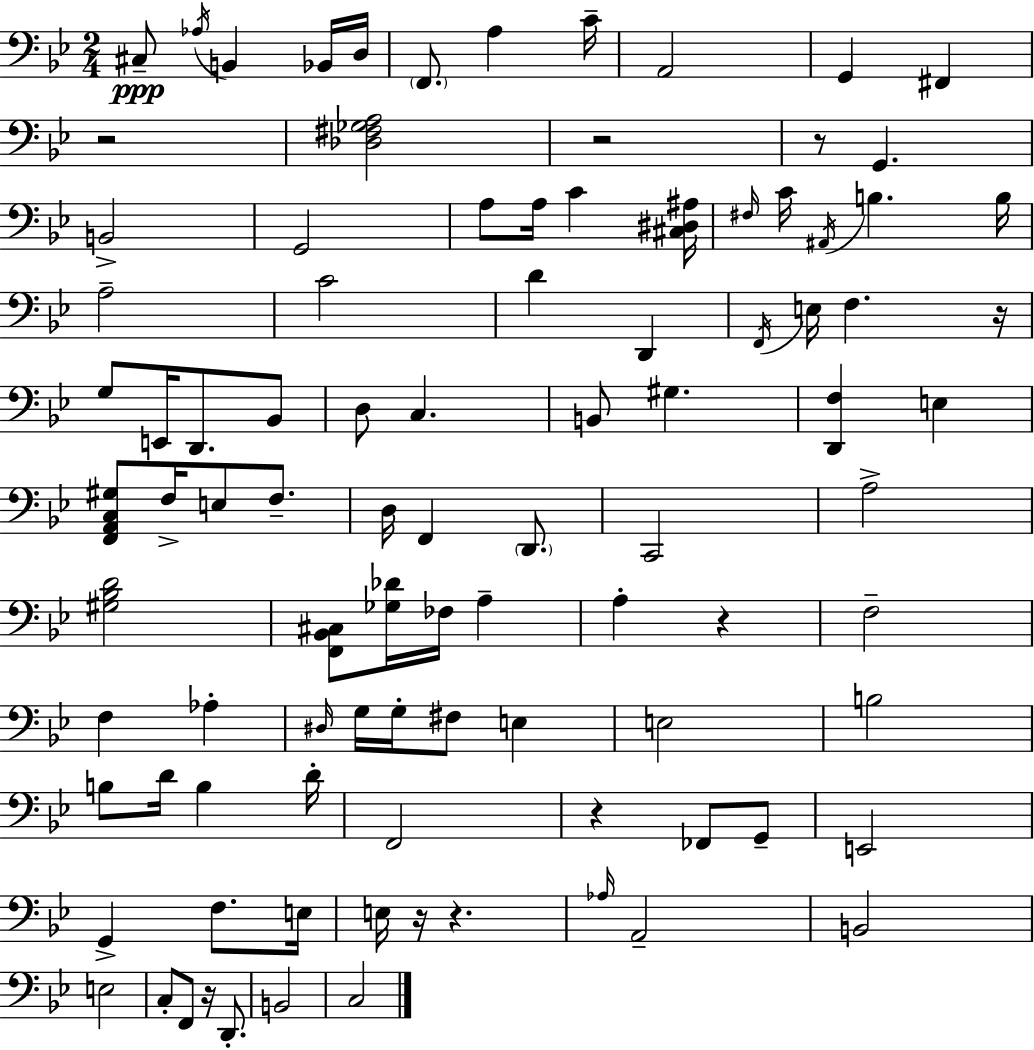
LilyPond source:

{
  \clef bass
  \numericTimeSignature
  \time 2/4
  \key g \minor
  cis8--\ppp \acciaccatura { aes16 } b,4 bes,16 d16 | \parenthesize f,8. a4 c'16-- | a,2 | g,4 fis,4 | \break r2 | <des fis ges a>2 | r2 | r8 g,4. | \break b,2-> | g,2 | a8 a16 c'4 <cis dis ais>16 | \grace { fis16 } c'16 \acciaccatura { ais,16 } b4. b16 | \break a2-- | c'2 | d'4 d,4 | \acciaccatura { f,16 } e16 f4. r16 | \break g8 e,16 d,8. bes,8 | d8 c4. | b,8 gis4. | <d, f>4 e4 | \break <f, a, c gis>8 f16-> e8 f8.-- | d16 f,4 \parenthesize d,8. | c,2 | a2-> | \break <gis bes d'>2 | <f, bes, cis>8 <ges des'>16 fes16 a4-- | a4-. r4 | f2-- | \break f4 aes4-. | \grace { dis16 } g16 g16-. fis8 e4 | e2 | b2 | \break b8 d'16 b4 d'16-. | f,2 | r4 fes,8 g,8-- | e,2 | \break g,4-> f8. e16 | e16 r16 r4. | \grace { aes16 } a,2-- | b,2 | \break e2 | c8-. f,8 r16 d,8.-. | b,2 | c2 | \break \bar "|."
}